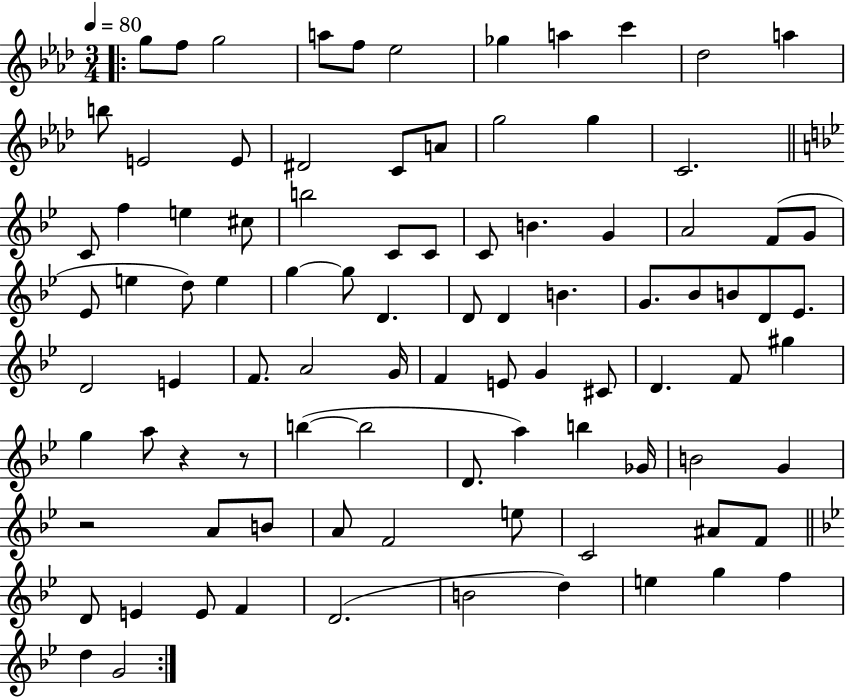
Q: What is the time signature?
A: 3/4